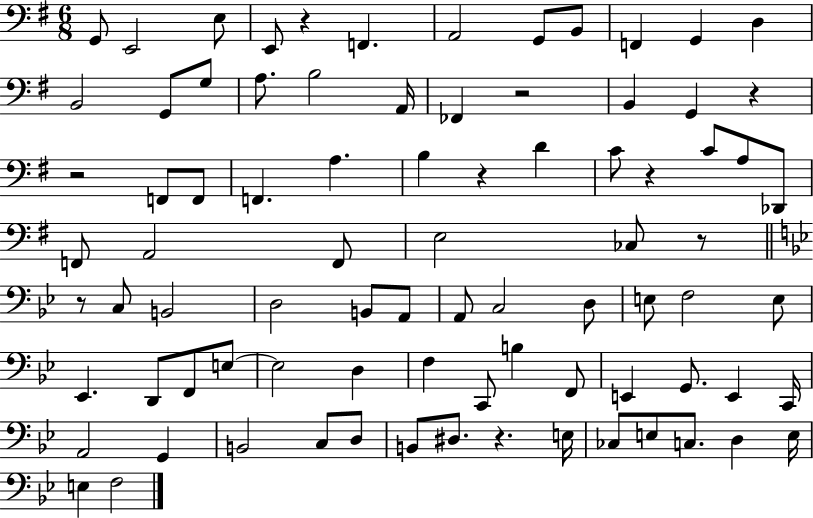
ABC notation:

X:1
T:
M:6/8
L:1/8
K:G clef=bass
G,, E,,4 E, | E,, z2 =F,,3 | A,,4 G,, B,, | =F,,2 G,,2 D,2 |
B,,4 G,, G, | A,3/2 B,4 A,,/2 | _F,,2 z4 | B,,2 G,,2 z2 |
z4 =F,, =F,, | =F,,3 A,3 | B,2 z2 D2 | C z2 C A, _D,, |
=F,, A,,4 =F,, | E,4 _C, z ||
K:Bb clef=bass
z C, =B,,4 | D,4 =B,, A,, | A,, C,4 D, | =E, F,4 =E, |
E,,3 D,, F,, =E,- | =E,4 D,2 | F,2 C,, =B,2 F,, | =E,,2 G,,3/2 =E,,2 C,,/2 |
A,,4 G,,2 | =B,,4 C, D, | =B,, ^D,3/2 z3 =E,/2 | _C, =E, =C,3/2 D,2 =E,/2 |
=E,2 F,4 |]